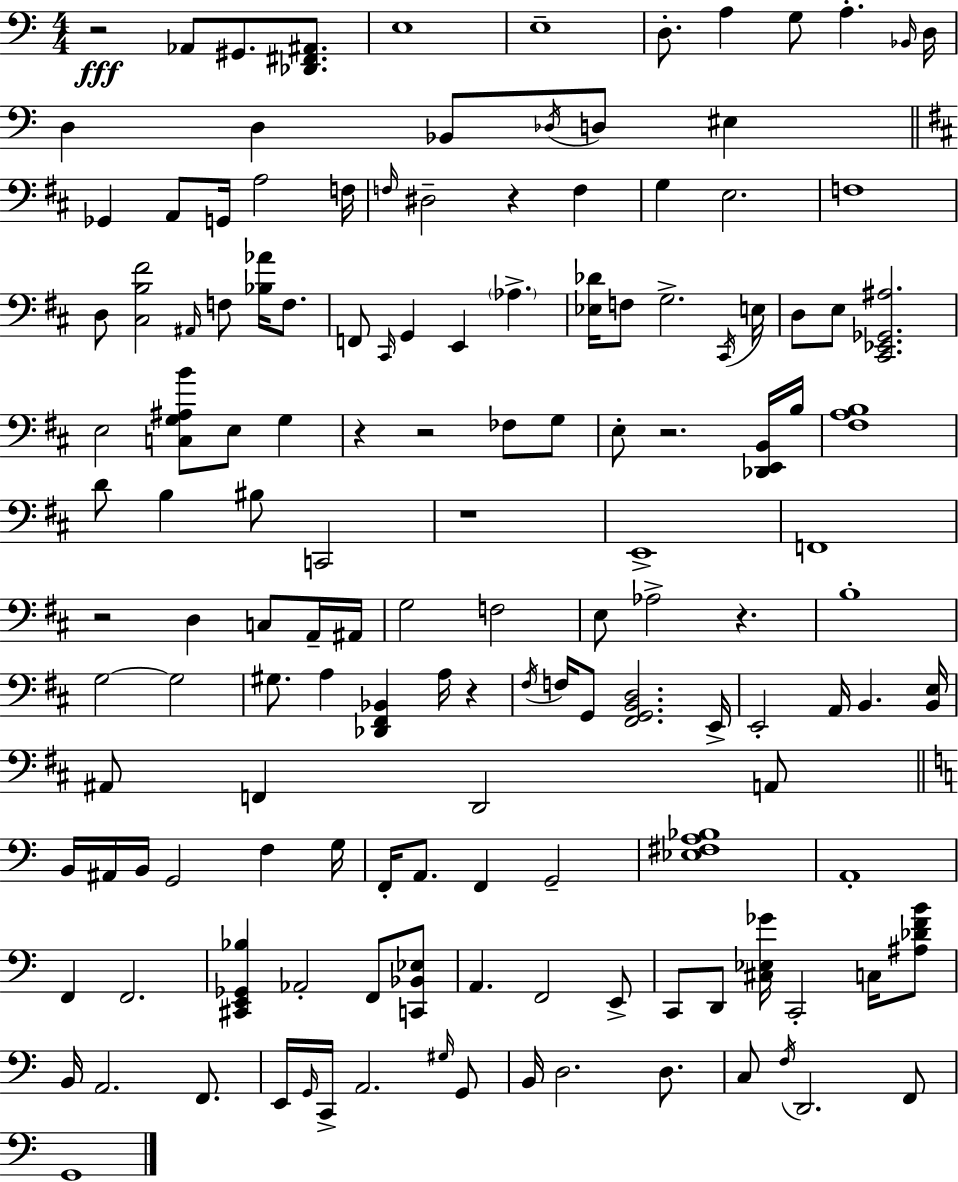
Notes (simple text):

R/h Ab2/e G#2/e. [Db2,F#2,A#2]/e. E3/w E3/w D3/e. A3/q G3/e A3/q. {Bb2/s} D3/s D3/q D3/q Bb2/e {Db3/s} D3/e E#3/q Gb2/q A2/e G2/s A3/h F3/s {F3/s} D#3/h R/q F3/q G3/q E3/h. F3/w D3/e [C#3,B3,F#4]/h {A#2/s} F3/e [Bb3,Ab4]/s F3/e. F2/e {C#2/s} G2/q E2/q Ab3/q. [Eb3,Db4]/s F3/e G3/h. {C#2/s} E3/s D3/e E3/e [C#2,Eb2,Gb2,A#3]/h. E3/h [C3,G3,A#3,B4]/e E3/e G3/q R/q R/h Fb3/e G3/e E3/e R/h. [Db2,E2,B2]/s B3/s [F#3,A3,B3]/w D4/e B3/q B#3/e C2/h R/w E2/w F2/w R/h D3/q C3/e A2/s A#2/s G3/h F3/h E3/e Ab3/h R/q. B3/w G3/h G3/h G#3/e. A3/q [Db2,F#2,Bb2]/q A3/s R/q {F#3/s} F3/s G2/e [F#2,G2,B2,D3]/h. E2/s E2/h A2/s B2/q. [B2,E3]/s A#2/e F2/q D2/h A2/e B2/s A#2/s B2/s G2/h F3/q G3/s F2/s A2/e. F2/q G2/h [Eb3,F#3,A3,Bb3]/w A2/w F2/q F2/h. [C#2,E2,Gb2,Bb3]/q Ab2/h F2/e [C2,Bb2,Eb3]/e A2/q. F2/h E2/e C2/e D2/e [C#3,Eb3,Gb4]/s C2/h C3/s [A#3,Db4,F4,B4]/e B2/s A2/h. F2/e. E2/s {G2/s} C2/s A2/h. {G#3/s} G2/e B2/s D3/h. D3/e. C3/e {F3/s} D2/h. F2/e G2/w